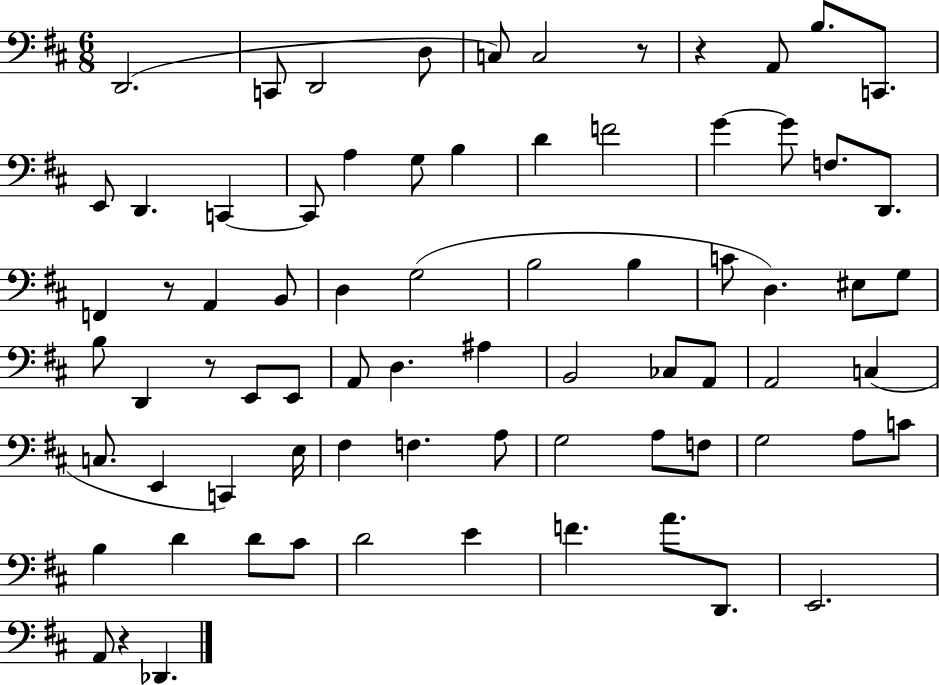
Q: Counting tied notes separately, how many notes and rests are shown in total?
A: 75